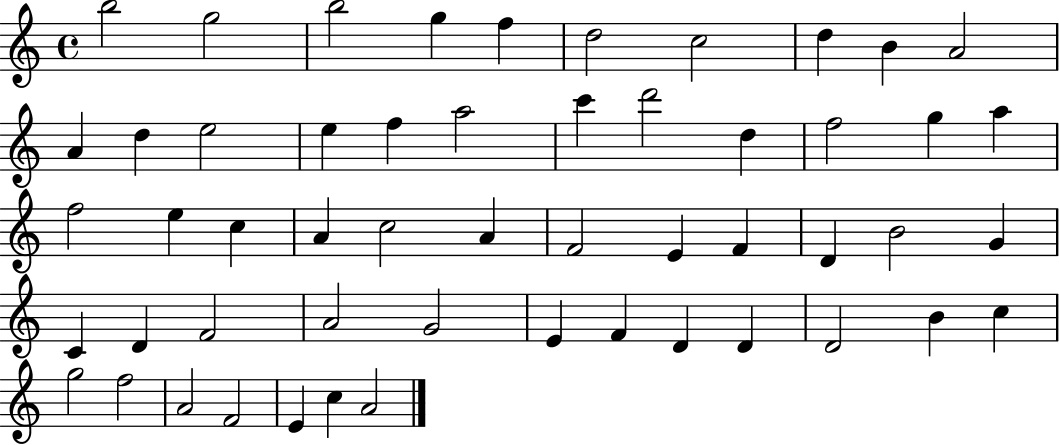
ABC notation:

X:1
T:
M:C
L:1/8
K:C
b4 g4 | b4 g2 f2 | d4 c4 | d2 B2 A4 |
A2 d2 e4 | e2 f2 a4 | c'2 d'4 d2 | f4 g2 a2 |
f4 e2 c2 | A2 c4 A2 | F4 E2 F2 | D2 B4 G2 |
C2 D2 F4 | A4 G4 | E2 F2 D2 D2 | D4 B2 c2 |
g4 f4 | A4 F4 | E2 c2 A4 |]